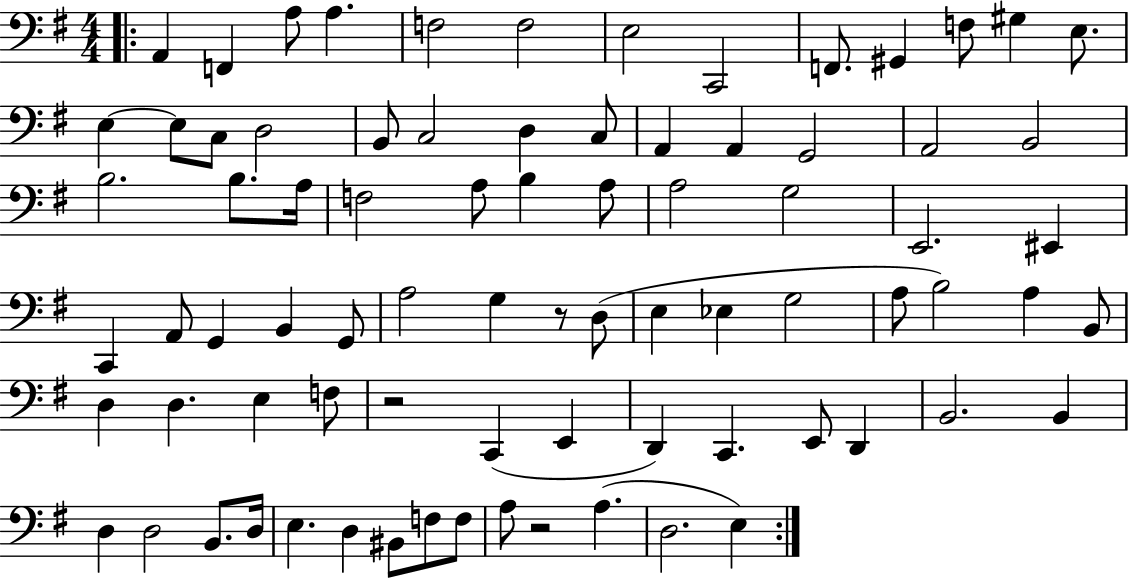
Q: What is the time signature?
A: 4/4